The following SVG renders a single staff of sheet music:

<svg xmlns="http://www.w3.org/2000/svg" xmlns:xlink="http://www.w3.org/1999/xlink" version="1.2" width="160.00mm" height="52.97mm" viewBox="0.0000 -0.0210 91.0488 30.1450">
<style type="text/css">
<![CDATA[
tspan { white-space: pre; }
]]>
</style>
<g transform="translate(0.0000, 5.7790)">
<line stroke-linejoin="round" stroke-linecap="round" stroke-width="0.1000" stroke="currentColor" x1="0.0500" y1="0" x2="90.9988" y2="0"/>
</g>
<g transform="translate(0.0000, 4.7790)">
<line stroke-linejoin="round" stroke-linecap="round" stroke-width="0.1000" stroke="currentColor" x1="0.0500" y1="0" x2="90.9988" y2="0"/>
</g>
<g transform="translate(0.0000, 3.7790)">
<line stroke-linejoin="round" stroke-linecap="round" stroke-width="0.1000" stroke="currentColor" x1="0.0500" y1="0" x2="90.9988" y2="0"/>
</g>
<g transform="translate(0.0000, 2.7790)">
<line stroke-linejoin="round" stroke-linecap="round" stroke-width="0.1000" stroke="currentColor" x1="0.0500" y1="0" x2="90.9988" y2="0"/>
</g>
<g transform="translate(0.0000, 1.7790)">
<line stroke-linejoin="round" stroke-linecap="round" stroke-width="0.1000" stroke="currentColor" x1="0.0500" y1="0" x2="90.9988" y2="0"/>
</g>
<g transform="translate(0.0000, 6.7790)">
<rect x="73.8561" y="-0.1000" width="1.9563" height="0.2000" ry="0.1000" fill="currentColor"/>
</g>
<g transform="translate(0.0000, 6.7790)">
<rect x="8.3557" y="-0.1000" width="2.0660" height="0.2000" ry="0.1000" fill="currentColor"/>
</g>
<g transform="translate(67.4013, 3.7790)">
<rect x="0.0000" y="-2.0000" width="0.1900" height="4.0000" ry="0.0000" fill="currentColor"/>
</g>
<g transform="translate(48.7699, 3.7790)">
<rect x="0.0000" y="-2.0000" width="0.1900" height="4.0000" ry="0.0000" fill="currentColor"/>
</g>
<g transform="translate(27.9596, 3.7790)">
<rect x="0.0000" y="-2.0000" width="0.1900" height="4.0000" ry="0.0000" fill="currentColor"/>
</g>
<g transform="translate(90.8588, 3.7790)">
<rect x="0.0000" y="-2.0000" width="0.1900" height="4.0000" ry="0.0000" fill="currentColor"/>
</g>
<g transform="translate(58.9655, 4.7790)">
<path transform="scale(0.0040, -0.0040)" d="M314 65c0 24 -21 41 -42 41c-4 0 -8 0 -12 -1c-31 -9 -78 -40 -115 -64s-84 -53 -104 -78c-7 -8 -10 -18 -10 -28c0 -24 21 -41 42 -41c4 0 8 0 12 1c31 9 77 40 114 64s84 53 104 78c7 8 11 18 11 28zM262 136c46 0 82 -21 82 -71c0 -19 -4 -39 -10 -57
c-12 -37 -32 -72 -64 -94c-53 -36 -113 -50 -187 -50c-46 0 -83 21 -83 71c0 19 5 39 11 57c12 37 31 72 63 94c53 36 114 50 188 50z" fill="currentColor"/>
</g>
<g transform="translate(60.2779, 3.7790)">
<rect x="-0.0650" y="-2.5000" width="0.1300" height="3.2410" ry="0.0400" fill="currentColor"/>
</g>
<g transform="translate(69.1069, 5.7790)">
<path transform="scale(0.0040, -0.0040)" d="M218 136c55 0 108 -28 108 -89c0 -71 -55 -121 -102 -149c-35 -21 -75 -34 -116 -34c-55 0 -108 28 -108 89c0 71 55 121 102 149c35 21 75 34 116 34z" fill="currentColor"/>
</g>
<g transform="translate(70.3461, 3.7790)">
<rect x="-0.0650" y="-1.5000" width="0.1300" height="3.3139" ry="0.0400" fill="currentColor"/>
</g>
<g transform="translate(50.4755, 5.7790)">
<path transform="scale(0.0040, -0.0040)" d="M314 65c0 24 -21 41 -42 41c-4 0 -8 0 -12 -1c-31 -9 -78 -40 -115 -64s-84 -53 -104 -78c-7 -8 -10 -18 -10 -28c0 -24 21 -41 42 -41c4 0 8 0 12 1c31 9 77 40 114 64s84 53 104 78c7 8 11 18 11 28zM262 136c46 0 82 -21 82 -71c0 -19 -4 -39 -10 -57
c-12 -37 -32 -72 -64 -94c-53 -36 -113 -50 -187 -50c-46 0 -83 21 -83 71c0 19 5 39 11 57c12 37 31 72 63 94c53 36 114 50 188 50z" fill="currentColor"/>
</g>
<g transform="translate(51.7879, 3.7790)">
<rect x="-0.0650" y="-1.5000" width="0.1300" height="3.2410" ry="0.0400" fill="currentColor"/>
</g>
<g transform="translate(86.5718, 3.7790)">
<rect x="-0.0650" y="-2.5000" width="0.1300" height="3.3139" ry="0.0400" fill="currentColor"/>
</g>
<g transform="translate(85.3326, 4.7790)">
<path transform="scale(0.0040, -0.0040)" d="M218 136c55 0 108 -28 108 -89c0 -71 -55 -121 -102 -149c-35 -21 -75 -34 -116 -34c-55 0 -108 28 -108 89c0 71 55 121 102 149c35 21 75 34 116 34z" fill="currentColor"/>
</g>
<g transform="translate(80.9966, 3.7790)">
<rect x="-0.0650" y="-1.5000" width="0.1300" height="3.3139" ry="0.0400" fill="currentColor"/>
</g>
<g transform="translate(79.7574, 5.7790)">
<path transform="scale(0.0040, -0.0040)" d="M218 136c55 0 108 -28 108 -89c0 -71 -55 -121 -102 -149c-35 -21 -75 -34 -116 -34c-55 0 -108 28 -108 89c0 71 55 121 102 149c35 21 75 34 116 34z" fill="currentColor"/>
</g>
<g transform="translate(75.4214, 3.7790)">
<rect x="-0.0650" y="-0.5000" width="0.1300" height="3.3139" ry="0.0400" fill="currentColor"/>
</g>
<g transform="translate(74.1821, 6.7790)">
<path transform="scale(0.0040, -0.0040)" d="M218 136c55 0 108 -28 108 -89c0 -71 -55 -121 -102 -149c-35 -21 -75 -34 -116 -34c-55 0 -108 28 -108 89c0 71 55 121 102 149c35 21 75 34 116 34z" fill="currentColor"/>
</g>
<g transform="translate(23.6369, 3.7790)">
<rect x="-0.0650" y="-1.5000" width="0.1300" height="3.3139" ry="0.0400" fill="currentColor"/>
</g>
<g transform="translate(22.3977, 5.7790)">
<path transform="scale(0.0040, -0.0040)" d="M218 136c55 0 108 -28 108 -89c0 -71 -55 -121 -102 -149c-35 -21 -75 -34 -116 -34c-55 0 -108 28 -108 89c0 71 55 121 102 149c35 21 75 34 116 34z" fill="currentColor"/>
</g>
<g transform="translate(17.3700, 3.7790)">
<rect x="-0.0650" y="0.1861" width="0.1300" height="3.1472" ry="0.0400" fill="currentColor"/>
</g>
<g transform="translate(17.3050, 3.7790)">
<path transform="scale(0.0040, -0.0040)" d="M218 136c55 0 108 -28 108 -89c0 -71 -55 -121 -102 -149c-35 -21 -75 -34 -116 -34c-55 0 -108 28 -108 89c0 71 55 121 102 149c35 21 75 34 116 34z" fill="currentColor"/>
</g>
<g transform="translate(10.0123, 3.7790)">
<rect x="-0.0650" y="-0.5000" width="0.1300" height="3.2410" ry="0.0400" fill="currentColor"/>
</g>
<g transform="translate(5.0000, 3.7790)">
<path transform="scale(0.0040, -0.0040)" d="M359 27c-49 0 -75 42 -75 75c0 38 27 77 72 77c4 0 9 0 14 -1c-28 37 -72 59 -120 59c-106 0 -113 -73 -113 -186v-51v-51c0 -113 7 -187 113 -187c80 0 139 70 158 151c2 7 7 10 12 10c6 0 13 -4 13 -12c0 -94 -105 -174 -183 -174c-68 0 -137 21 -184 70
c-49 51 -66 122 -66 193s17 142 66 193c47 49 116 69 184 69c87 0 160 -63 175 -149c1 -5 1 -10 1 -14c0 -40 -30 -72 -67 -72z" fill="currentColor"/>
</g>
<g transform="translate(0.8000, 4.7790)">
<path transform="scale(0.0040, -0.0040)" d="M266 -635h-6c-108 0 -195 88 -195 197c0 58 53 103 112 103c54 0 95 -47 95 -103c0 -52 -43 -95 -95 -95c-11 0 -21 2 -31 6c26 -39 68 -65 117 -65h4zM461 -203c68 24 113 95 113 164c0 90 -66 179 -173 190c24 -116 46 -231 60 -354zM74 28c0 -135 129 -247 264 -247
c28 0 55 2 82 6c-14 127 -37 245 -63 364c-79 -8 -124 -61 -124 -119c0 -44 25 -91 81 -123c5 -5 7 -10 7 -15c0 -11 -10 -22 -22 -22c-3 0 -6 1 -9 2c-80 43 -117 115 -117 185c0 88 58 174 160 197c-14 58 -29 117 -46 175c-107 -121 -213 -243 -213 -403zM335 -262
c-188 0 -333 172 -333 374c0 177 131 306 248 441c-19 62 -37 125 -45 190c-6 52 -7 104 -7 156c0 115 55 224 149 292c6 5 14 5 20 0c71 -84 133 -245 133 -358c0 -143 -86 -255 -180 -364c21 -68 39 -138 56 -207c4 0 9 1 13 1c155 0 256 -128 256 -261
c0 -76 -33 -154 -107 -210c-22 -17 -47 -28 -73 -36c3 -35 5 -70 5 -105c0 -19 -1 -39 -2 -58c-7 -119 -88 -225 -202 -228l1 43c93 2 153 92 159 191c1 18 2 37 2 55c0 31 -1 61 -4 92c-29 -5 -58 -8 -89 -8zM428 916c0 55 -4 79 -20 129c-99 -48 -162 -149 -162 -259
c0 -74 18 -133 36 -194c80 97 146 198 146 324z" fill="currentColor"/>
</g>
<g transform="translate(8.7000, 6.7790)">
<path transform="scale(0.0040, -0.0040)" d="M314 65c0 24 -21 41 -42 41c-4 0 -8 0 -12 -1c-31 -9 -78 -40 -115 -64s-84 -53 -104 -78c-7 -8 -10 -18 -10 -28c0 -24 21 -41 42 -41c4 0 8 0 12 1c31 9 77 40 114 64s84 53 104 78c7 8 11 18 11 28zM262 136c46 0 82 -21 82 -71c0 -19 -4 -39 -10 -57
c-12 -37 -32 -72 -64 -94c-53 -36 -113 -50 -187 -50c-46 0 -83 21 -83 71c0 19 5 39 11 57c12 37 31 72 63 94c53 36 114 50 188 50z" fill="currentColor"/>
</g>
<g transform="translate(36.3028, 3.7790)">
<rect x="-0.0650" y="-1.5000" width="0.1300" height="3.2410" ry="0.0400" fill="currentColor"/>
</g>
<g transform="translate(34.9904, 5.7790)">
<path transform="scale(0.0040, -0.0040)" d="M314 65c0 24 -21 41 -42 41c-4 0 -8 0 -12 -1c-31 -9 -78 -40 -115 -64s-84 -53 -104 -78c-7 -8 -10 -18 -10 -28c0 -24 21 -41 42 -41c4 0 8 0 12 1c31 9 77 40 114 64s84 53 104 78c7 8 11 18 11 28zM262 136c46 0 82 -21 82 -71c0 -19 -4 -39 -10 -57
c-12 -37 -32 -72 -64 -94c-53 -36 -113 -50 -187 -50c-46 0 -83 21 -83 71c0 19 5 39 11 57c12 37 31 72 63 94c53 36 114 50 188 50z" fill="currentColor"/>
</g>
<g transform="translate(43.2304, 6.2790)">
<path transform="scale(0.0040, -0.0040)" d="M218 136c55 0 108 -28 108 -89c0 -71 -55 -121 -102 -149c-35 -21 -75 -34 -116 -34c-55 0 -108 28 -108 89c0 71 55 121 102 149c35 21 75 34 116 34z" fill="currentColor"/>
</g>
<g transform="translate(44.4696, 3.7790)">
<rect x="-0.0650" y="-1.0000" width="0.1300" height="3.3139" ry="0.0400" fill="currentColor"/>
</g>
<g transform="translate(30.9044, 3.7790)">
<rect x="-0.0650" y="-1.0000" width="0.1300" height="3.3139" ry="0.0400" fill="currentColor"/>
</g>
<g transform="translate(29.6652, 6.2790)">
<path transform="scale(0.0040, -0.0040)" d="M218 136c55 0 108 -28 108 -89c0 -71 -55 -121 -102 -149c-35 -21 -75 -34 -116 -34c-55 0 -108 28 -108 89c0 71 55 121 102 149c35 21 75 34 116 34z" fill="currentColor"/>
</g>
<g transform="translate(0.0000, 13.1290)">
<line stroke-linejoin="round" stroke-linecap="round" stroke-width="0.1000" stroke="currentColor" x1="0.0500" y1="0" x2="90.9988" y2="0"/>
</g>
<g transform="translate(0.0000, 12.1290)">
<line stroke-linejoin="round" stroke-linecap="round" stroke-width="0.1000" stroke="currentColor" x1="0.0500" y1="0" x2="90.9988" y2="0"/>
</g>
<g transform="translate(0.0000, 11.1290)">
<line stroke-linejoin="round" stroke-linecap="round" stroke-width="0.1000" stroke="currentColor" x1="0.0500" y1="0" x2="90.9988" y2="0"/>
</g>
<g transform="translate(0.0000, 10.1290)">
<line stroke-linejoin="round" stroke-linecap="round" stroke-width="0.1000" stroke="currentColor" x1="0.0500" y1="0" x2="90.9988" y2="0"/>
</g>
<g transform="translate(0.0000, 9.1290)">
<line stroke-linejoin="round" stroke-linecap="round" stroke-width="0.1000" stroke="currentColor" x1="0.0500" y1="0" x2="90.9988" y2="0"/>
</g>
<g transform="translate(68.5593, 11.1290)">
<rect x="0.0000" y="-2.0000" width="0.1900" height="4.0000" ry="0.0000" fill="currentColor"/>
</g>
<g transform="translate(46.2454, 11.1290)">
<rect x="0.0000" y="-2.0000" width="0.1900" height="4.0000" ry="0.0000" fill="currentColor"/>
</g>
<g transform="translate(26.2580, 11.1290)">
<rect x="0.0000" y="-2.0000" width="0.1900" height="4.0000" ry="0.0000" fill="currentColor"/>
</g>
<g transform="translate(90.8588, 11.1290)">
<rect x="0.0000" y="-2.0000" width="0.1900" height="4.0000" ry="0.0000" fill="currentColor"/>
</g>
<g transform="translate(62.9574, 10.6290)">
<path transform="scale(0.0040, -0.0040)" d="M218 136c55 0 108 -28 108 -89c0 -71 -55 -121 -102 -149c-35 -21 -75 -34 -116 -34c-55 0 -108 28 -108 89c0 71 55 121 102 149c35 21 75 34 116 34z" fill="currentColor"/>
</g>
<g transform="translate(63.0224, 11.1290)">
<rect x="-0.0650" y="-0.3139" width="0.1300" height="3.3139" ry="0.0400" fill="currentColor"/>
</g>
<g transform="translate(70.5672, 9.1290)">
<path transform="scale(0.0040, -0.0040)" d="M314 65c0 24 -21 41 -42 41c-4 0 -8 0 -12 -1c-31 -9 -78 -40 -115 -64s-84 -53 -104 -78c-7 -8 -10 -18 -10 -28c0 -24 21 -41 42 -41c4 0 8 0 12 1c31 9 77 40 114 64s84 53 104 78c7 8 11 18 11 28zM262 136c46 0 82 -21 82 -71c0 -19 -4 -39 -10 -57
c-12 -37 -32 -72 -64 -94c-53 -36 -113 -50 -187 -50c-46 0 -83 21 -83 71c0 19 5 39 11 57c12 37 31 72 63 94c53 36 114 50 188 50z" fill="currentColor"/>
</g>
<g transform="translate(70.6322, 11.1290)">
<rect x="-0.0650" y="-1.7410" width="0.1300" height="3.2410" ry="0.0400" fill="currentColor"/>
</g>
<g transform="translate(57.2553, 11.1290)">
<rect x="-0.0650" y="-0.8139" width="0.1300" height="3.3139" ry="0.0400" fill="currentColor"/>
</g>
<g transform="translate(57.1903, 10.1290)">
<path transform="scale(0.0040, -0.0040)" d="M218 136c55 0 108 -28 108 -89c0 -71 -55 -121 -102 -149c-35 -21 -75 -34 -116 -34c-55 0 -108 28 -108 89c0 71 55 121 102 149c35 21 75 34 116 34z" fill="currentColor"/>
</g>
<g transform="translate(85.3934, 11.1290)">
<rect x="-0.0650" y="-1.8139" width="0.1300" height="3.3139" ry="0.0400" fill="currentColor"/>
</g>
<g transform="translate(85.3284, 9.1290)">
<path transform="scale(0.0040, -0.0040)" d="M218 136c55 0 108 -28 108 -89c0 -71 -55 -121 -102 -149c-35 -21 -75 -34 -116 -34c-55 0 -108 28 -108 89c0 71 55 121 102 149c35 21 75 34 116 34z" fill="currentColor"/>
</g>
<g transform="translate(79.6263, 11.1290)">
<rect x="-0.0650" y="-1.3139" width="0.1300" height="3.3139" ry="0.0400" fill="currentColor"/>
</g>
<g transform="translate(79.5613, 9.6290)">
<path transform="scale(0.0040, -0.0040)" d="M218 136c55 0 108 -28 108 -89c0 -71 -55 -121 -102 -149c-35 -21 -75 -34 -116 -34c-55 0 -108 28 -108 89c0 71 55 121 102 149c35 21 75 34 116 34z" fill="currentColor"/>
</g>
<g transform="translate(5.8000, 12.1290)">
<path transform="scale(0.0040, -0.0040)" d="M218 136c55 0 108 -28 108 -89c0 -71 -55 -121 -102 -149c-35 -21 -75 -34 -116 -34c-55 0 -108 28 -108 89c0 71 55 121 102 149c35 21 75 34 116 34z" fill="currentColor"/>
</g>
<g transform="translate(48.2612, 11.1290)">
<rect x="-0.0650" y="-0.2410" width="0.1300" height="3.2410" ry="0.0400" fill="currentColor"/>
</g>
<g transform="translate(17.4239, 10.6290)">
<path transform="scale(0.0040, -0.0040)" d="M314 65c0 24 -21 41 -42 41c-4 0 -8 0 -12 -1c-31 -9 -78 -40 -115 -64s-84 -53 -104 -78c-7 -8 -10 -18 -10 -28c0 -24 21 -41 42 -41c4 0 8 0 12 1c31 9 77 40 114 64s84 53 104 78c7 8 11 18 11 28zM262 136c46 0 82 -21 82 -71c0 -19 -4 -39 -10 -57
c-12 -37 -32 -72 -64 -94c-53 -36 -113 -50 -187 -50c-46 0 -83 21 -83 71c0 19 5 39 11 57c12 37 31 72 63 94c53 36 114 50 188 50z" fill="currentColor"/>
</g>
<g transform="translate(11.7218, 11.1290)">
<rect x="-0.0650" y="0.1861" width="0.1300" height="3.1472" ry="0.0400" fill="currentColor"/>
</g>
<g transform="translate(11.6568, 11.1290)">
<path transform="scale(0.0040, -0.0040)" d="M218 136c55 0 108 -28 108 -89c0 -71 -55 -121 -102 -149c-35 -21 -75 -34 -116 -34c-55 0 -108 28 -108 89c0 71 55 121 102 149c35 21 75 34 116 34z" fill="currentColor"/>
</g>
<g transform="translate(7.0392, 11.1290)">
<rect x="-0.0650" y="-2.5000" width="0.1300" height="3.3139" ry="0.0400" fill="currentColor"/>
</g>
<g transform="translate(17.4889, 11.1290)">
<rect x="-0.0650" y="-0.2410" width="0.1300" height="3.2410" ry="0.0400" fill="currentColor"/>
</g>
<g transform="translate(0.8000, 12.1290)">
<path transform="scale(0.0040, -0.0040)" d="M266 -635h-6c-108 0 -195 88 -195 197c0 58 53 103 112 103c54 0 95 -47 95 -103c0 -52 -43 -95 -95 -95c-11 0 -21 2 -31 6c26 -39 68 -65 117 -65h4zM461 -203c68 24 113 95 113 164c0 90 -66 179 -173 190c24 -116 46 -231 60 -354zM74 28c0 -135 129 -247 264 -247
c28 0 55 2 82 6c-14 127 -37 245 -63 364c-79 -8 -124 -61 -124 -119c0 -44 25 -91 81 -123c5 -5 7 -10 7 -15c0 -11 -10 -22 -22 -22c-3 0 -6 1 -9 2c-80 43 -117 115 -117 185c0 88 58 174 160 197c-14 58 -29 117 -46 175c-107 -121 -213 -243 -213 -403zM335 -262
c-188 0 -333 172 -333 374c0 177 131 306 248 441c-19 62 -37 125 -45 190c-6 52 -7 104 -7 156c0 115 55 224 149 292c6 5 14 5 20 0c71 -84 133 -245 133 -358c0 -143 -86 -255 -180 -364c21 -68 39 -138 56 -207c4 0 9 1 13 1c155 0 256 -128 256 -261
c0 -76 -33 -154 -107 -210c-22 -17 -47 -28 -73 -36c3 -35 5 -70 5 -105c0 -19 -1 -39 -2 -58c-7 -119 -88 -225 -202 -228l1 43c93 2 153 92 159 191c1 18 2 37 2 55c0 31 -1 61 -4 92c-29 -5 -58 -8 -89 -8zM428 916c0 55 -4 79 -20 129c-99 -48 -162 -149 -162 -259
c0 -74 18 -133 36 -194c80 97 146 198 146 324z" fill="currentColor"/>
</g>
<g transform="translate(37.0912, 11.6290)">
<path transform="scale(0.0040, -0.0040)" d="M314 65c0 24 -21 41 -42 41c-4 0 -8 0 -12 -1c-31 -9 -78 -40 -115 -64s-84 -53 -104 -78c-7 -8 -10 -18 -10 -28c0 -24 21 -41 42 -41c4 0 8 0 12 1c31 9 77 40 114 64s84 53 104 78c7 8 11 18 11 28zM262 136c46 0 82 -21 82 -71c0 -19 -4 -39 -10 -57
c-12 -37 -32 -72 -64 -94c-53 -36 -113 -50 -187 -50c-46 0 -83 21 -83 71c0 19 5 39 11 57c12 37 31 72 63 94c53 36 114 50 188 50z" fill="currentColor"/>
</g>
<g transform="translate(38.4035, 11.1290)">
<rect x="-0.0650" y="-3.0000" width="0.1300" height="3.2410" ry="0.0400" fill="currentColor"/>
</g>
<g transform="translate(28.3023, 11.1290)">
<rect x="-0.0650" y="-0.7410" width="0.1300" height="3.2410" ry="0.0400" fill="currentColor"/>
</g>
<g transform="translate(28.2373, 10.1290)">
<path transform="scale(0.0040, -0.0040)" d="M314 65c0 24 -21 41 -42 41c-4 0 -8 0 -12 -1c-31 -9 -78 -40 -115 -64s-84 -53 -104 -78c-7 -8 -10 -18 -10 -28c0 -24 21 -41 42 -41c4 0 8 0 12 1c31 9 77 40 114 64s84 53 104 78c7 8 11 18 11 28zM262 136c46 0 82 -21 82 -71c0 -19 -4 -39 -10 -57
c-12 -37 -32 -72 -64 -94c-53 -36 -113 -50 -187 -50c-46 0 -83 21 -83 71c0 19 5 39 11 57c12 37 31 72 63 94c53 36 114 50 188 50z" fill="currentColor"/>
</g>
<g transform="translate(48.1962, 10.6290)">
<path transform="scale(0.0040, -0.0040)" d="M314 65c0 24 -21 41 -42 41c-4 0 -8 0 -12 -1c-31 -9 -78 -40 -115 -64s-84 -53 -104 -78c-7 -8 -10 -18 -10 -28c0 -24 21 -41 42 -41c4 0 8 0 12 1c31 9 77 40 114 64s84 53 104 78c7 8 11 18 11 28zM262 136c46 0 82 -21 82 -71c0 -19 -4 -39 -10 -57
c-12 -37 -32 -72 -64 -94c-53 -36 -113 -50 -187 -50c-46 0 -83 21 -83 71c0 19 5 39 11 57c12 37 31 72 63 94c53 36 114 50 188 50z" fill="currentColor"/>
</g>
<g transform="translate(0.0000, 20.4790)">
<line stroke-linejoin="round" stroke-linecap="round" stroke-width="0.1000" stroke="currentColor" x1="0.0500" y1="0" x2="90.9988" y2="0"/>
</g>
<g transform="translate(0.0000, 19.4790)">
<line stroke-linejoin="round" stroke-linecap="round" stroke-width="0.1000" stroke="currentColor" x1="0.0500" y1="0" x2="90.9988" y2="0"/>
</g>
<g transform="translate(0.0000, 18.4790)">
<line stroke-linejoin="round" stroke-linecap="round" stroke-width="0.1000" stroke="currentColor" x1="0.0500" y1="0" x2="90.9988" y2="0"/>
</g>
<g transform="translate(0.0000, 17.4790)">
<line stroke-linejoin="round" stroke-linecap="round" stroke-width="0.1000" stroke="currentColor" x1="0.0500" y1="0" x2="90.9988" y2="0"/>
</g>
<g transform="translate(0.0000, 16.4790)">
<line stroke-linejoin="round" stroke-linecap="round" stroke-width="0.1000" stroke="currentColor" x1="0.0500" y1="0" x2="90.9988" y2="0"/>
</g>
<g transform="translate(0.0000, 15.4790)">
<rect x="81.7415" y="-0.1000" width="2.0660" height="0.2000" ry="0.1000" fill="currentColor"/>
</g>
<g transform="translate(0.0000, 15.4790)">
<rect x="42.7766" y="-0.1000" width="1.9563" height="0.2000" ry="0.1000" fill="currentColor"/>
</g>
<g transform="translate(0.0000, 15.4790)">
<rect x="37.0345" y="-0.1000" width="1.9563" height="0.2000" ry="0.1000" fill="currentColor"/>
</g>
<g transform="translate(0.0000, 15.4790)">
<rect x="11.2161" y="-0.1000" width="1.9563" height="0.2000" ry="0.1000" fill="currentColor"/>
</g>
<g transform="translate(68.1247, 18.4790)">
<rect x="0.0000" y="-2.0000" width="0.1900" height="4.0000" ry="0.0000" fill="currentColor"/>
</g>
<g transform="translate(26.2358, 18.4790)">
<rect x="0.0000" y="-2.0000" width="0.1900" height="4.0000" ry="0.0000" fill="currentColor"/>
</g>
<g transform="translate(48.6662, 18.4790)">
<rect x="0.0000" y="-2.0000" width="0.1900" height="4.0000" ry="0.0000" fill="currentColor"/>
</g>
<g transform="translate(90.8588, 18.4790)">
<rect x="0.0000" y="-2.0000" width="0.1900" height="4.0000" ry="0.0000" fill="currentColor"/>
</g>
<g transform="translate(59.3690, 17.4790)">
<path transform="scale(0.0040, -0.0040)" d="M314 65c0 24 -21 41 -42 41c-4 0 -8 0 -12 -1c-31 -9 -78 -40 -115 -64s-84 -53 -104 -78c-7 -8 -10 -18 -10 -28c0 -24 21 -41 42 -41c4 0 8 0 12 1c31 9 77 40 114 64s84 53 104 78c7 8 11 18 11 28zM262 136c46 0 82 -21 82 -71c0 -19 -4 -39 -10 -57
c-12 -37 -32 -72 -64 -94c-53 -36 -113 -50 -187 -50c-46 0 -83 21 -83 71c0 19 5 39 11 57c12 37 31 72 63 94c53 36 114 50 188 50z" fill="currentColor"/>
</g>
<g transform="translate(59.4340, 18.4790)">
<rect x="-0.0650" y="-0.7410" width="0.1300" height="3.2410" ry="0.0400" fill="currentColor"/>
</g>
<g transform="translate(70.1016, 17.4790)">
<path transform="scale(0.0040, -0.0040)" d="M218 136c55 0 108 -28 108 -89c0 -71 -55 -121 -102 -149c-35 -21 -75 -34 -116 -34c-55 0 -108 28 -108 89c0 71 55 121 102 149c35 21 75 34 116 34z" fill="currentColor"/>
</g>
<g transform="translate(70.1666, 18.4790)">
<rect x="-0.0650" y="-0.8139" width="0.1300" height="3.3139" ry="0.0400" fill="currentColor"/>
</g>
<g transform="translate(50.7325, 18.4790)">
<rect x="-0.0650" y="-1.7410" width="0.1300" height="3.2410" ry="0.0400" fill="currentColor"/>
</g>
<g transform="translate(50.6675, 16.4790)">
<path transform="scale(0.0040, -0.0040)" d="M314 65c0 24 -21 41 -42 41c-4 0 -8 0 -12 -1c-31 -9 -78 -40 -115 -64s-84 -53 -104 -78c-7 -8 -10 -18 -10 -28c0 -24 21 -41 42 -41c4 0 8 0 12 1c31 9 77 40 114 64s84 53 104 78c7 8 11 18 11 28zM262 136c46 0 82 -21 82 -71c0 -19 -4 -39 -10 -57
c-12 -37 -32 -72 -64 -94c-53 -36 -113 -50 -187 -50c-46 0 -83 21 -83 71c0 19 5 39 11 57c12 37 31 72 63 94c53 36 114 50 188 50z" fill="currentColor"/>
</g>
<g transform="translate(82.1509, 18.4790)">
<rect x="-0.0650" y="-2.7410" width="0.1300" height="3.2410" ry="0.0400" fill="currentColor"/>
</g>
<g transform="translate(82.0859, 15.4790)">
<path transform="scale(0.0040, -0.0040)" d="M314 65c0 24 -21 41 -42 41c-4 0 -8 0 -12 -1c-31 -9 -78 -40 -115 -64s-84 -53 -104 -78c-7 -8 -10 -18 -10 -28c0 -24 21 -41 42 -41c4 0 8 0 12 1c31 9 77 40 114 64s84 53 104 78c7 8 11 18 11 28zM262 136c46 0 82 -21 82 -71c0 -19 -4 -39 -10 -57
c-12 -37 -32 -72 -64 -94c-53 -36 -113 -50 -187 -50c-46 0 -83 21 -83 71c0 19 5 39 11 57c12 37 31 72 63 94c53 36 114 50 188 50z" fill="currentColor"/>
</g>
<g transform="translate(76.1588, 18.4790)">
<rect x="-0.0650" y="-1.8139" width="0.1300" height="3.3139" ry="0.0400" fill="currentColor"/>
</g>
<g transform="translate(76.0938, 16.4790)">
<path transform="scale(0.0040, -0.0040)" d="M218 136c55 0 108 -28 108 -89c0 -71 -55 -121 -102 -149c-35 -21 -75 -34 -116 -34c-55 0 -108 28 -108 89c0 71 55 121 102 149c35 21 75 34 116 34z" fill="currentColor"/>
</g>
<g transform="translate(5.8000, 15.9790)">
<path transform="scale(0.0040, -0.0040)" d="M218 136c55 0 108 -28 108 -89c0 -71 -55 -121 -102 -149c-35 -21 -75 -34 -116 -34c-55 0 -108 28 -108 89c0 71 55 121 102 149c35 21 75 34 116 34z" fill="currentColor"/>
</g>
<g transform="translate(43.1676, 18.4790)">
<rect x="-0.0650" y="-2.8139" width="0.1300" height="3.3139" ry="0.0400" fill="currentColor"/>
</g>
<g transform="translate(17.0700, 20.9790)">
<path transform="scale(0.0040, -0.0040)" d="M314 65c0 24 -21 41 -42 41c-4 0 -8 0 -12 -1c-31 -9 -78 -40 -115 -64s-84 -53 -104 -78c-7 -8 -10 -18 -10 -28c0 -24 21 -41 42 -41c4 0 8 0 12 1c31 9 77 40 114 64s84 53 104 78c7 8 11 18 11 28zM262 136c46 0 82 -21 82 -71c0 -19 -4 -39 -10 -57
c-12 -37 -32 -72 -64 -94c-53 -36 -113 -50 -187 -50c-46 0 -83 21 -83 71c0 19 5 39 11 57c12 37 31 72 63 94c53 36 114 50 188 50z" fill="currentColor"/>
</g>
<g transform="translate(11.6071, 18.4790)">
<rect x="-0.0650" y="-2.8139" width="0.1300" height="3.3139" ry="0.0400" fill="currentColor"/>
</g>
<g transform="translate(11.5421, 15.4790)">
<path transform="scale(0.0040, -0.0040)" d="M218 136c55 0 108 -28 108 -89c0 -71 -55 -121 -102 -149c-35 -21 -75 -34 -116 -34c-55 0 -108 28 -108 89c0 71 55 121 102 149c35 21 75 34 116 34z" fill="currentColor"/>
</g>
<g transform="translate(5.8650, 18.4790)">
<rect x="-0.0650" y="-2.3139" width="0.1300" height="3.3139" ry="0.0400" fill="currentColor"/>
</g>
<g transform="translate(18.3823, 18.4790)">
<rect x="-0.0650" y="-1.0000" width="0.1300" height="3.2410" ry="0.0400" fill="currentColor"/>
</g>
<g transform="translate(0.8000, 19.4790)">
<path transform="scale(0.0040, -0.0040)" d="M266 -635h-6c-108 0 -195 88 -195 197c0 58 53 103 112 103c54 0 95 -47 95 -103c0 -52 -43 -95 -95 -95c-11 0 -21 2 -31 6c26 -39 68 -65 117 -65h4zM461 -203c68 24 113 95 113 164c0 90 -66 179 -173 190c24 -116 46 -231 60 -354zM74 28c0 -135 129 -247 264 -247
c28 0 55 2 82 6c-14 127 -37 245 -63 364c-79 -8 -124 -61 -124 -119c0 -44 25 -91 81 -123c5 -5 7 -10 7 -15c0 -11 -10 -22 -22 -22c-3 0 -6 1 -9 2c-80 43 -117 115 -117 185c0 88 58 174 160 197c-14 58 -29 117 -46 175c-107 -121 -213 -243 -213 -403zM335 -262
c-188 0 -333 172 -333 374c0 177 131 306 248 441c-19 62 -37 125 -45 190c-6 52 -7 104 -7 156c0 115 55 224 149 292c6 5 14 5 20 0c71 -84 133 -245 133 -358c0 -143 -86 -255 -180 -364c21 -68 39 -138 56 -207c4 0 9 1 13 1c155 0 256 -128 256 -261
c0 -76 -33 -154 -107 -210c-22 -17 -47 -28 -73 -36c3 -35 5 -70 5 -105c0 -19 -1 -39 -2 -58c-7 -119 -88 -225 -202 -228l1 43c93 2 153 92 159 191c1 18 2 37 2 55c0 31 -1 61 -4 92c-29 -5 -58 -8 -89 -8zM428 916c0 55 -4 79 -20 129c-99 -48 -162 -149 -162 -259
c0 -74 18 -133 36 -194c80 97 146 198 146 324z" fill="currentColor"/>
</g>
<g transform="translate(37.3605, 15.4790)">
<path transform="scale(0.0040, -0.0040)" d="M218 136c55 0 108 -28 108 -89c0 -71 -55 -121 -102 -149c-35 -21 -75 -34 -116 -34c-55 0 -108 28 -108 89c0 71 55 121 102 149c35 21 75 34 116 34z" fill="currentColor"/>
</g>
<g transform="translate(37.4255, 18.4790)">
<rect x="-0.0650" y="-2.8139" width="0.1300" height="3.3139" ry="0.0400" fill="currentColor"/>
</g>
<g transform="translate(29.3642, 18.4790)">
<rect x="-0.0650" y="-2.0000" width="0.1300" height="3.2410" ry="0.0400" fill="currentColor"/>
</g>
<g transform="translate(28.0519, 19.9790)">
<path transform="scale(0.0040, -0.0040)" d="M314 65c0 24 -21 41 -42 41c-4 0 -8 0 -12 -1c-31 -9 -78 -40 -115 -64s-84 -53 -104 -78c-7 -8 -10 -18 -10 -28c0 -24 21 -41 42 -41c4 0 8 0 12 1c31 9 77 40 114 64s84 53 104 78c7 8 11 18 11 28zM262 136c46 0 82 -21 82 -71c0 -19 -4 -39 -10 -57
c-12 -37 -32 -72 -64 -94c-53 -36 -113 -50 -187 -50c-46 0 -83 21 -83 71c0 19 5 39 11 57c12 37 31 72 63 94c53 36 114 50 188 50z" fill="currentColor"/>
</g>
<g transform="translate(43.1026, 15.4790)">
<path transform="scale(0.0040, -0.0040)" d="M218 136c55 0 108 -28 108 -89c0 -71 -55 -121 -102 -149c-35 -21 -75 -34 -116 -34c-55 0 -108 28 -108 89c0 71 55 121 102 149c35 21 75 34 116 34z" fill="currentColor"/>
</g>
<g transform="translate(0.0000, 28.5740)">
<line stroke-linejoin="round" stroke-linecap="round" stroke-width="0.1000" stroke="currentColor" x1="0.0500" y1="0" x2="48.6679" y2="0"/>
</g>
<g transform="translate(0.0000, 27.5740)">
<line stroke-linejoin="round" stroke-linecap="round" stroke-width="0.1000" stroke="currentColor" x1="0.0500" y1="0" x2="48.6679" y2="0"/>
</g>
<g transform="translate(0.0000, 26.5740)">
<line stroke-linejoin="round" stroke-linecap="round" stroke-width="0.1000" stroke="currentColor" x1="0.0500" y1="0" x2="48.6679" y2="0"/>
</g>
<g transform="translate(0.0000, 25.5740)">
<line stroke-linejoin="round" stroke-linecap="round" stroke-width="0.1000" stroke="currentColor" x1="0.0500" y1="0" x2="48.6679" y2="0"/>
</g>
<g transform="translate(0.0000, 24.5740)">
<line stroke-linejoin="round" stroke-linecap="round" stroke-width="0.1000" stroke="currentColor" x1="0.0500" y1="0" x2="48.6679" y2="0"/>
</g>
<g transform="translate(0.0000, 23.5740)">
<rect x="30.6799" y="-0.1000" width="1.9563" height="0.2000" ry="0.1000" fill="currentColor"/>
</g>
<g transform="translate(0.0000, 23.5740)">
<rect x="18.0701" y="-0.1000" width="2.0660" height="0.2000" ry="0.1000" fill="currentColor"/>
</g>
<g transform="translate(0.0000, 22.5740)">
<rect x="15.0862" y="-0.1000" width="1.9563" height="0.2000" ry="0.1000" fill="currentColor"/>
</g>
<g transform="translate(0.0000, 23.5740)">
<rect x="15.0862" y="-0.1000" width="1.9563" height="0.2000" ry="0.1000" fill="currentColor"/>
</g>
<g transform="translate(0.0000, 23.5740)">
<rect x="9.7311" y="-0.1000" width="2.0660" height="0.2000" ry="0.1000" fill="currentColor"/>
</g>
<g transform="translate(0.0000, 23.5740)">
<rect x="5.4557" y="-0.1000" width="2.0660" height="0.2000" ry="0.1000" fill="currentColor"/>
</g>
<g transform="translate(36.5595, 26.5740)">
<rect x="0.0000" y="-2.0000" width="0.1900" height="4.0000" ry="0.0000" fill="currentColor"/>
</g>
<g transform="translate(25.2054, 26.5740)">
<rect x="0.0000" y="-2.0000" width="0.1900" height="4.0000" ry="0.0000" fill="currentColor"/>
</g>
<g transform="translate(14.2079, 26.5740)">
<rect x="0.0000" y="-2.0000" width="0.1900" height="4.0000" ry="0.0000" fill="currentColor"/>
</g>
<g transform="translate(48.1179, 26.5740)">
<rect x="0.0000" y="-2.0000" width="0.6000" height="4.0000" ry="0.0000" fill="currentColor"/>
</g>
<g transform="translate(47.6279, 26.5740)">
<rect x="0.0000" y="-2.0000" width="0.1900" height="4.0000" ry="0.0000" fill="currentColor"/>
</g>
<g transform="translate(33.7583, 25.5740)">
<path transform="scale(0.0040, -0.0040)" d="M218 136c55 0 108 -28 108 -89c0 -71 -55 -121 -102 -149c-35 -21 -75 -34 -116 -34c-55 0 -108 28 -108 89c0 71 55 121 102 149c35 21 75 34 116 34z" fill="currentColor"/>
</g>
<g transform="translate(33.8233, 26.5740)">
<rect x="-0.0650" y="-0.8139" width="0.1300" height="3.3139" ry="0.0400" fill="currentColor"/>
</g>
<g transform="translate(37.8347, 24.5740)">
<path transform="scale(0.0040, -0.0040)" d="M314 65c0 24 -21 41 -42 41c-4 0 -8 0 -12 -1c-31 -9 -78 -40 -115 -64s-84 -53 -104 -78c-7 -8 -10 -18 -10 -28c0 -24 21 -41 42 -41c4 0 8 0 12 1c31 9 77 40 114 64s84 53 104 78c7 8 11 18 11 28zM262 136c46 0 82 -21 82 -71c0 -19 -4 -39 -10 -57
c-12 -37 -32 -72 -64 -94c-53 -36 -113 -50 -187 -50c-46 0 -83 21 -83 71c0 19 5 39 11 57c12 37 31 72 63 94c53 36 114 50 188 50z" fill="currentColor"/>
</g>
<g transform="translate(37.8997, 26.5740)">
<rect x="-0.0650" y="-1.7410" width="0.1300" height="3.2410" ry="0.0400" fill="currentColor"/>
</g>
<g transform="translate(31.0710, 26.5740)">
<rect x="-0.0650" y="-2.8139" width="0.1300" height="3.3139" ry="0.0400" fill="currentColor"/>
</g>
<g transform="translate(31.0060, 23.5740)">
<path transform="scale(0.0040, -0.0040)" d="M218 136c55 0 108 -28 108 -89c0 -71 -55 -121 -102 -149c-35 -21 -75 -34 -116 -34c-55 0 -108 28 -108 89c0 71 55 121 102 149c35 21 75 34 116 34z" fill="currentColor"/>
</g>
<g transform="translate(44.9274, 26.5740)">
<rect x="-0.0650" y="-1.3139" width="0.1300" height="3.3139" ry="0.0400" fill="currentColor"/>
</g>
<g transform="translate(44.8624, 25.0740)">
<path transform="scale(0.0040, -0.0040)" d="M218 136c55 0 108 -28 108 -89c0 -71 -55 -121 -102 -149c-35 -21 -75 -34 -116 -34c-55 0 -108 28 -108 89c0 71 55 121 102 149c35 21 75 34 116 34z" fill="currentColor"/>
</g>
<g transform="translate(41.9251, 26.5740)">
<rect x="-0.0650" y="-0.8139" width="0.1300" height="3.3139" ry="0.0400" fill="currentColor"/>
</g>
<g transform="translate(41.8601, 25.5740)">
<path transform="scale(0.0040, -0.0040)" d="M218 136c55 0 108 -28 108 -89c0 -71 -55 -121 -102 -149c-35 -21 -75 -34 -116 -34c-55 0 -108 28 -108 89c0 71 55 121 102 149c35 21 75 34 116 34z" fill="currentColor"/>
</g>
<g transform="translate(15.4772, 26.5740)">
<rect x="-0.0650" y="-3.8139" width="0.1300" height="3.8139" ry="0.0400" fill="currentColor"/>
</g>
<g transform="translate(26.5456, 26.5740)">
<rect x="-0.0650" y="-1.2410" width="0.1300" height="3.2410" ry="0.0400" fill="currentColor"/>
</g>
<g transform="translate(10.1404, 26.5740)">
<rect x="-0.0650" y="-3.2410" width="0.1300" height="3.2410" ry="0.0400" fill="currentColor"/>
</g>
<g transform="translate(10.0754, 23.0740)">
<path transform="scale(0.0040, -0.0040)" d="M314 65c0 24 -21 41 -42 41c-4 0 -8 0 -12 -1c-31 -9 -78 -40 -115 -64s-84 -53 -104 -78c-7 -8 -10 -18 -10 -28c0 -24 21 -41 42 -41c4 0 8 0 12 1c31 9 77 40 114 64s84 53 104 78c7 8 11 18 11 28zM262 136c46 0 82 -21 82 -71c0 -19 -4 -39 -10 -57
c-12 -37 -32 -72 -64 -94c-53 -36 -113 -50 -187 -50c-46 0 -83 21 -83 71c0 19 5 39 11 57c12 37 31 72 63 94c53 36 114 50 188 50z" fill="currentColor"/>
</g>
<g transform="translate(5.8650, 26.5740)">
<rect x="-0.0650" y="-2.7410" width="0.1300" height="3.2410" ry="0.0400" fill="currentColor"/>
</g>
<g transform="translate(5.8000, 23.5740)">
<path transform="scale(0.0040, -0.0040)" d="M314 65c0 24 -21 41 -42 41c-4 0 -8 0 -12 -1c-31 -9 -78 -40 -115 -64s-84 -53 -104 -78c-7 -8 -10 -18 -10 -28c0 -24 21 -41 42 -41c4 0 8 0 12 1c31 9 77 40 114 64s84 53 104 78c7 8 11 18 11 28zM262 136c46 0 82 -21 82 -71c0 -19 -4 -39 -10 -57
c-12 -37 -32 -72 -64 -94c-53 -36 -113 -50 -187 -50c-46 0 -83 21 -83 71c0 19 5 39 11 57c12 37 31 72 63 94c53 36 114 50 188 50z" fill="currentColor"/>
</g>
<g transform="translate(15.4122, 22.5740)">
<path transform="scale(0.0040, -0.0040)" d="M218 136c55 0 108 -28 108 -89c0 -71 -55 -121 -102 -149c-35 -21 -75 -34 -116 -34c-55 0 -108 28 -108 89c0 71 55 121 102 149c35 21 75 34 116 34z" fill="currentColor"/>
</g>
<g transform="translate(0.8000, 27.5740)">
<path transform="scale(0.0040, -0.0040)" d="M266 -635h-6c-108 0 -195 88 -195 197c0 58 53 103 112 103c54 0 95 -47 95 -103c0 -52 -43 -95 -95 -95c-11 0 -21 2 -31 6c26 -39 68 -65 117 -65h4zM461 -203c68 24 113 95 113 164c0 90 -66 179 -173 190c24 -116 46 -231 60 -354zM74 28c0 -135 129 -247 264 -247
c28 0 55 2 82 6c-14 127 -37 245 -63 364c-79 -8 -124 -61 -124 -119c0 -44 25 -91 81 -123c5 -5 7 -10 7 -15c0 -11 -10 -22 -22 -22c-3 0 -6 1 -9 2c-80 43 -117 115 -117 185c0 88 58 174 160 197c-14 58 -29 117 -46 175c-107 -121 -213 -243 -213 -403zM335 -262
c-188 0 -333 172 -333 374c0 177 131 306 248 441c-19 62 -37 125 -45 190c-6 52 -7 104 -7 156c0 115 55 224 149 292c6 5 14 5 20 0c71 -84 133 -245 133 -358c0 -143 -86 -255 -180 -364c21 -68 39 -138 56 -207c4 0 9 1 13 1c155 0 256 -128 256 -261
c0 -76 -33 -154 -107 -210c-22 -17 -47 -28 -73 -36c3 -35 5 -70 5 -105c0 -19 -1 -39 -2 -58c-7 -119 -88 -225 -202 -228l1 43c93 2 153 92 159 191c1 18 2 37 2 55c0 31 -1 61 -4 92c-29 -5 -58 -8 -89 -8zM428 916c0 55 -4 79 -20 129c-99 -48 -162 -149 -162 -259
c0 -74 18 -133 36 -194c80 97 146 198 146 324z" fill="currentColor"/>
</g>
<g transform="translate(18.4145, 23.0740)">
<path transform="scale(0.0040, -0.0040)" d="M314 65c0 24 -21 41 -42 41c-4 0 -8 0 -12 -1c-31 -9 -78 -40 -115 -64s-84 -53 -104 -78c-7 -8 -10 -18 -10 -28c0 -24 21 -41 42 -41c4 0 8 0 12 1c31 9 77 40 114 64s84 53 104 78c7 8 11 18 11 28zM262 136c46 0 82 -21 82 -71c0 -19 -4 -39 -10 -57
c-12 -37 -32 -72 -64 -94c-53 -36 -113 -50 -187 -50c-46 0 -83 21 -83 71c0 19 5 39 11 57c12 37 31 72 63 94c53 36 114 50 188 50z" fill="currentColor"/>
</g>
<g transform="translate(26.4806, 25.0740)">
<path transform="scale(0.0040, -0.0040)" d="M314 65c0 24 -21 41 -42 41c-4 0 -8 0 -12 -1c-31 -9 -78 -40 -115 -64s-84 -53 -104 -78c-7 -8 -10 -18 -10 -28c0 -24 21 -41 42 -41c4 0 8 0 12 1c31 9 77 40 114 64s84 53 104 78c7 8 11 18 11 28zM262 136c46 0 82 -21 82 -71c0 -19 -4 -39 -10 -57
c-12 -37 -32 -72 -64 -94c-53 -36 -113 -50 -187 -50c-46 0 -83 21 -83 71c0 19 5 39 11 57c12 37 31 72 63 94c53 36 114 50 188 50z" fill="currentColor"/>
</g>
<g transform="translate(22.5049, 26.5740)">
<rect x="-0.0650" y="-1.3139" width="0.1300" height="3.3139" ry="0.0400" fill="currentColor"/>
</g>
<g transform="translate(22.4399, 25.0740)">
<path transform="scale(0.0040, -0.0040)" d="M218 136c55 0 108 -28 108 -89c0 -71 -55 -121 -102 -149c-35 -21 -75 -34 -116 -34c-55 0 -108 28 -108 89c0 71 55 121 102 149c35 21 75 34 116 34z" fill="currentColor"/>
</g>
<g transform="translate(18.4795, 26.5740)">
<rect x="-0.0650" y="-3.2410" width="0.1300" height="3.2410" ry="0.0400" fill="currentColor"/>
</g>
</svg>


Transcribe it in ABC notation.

X:1
T:
M:C
L:1/8
K:C
C4 B2 E2 | D2 E4 D2 | E4 G4 | E2 C2 E2 G2 |
G2 B2 c4 | d4 A4 | c4 d2 c2 | f4 e2 f2 |
g2 a2 D4 | F4 a2 a2 | f4 d4 | d2 f2 a4 |
a4 b4 | c'2 b4 e2 | e4 a2 d2 | f4 d2 e2 |]